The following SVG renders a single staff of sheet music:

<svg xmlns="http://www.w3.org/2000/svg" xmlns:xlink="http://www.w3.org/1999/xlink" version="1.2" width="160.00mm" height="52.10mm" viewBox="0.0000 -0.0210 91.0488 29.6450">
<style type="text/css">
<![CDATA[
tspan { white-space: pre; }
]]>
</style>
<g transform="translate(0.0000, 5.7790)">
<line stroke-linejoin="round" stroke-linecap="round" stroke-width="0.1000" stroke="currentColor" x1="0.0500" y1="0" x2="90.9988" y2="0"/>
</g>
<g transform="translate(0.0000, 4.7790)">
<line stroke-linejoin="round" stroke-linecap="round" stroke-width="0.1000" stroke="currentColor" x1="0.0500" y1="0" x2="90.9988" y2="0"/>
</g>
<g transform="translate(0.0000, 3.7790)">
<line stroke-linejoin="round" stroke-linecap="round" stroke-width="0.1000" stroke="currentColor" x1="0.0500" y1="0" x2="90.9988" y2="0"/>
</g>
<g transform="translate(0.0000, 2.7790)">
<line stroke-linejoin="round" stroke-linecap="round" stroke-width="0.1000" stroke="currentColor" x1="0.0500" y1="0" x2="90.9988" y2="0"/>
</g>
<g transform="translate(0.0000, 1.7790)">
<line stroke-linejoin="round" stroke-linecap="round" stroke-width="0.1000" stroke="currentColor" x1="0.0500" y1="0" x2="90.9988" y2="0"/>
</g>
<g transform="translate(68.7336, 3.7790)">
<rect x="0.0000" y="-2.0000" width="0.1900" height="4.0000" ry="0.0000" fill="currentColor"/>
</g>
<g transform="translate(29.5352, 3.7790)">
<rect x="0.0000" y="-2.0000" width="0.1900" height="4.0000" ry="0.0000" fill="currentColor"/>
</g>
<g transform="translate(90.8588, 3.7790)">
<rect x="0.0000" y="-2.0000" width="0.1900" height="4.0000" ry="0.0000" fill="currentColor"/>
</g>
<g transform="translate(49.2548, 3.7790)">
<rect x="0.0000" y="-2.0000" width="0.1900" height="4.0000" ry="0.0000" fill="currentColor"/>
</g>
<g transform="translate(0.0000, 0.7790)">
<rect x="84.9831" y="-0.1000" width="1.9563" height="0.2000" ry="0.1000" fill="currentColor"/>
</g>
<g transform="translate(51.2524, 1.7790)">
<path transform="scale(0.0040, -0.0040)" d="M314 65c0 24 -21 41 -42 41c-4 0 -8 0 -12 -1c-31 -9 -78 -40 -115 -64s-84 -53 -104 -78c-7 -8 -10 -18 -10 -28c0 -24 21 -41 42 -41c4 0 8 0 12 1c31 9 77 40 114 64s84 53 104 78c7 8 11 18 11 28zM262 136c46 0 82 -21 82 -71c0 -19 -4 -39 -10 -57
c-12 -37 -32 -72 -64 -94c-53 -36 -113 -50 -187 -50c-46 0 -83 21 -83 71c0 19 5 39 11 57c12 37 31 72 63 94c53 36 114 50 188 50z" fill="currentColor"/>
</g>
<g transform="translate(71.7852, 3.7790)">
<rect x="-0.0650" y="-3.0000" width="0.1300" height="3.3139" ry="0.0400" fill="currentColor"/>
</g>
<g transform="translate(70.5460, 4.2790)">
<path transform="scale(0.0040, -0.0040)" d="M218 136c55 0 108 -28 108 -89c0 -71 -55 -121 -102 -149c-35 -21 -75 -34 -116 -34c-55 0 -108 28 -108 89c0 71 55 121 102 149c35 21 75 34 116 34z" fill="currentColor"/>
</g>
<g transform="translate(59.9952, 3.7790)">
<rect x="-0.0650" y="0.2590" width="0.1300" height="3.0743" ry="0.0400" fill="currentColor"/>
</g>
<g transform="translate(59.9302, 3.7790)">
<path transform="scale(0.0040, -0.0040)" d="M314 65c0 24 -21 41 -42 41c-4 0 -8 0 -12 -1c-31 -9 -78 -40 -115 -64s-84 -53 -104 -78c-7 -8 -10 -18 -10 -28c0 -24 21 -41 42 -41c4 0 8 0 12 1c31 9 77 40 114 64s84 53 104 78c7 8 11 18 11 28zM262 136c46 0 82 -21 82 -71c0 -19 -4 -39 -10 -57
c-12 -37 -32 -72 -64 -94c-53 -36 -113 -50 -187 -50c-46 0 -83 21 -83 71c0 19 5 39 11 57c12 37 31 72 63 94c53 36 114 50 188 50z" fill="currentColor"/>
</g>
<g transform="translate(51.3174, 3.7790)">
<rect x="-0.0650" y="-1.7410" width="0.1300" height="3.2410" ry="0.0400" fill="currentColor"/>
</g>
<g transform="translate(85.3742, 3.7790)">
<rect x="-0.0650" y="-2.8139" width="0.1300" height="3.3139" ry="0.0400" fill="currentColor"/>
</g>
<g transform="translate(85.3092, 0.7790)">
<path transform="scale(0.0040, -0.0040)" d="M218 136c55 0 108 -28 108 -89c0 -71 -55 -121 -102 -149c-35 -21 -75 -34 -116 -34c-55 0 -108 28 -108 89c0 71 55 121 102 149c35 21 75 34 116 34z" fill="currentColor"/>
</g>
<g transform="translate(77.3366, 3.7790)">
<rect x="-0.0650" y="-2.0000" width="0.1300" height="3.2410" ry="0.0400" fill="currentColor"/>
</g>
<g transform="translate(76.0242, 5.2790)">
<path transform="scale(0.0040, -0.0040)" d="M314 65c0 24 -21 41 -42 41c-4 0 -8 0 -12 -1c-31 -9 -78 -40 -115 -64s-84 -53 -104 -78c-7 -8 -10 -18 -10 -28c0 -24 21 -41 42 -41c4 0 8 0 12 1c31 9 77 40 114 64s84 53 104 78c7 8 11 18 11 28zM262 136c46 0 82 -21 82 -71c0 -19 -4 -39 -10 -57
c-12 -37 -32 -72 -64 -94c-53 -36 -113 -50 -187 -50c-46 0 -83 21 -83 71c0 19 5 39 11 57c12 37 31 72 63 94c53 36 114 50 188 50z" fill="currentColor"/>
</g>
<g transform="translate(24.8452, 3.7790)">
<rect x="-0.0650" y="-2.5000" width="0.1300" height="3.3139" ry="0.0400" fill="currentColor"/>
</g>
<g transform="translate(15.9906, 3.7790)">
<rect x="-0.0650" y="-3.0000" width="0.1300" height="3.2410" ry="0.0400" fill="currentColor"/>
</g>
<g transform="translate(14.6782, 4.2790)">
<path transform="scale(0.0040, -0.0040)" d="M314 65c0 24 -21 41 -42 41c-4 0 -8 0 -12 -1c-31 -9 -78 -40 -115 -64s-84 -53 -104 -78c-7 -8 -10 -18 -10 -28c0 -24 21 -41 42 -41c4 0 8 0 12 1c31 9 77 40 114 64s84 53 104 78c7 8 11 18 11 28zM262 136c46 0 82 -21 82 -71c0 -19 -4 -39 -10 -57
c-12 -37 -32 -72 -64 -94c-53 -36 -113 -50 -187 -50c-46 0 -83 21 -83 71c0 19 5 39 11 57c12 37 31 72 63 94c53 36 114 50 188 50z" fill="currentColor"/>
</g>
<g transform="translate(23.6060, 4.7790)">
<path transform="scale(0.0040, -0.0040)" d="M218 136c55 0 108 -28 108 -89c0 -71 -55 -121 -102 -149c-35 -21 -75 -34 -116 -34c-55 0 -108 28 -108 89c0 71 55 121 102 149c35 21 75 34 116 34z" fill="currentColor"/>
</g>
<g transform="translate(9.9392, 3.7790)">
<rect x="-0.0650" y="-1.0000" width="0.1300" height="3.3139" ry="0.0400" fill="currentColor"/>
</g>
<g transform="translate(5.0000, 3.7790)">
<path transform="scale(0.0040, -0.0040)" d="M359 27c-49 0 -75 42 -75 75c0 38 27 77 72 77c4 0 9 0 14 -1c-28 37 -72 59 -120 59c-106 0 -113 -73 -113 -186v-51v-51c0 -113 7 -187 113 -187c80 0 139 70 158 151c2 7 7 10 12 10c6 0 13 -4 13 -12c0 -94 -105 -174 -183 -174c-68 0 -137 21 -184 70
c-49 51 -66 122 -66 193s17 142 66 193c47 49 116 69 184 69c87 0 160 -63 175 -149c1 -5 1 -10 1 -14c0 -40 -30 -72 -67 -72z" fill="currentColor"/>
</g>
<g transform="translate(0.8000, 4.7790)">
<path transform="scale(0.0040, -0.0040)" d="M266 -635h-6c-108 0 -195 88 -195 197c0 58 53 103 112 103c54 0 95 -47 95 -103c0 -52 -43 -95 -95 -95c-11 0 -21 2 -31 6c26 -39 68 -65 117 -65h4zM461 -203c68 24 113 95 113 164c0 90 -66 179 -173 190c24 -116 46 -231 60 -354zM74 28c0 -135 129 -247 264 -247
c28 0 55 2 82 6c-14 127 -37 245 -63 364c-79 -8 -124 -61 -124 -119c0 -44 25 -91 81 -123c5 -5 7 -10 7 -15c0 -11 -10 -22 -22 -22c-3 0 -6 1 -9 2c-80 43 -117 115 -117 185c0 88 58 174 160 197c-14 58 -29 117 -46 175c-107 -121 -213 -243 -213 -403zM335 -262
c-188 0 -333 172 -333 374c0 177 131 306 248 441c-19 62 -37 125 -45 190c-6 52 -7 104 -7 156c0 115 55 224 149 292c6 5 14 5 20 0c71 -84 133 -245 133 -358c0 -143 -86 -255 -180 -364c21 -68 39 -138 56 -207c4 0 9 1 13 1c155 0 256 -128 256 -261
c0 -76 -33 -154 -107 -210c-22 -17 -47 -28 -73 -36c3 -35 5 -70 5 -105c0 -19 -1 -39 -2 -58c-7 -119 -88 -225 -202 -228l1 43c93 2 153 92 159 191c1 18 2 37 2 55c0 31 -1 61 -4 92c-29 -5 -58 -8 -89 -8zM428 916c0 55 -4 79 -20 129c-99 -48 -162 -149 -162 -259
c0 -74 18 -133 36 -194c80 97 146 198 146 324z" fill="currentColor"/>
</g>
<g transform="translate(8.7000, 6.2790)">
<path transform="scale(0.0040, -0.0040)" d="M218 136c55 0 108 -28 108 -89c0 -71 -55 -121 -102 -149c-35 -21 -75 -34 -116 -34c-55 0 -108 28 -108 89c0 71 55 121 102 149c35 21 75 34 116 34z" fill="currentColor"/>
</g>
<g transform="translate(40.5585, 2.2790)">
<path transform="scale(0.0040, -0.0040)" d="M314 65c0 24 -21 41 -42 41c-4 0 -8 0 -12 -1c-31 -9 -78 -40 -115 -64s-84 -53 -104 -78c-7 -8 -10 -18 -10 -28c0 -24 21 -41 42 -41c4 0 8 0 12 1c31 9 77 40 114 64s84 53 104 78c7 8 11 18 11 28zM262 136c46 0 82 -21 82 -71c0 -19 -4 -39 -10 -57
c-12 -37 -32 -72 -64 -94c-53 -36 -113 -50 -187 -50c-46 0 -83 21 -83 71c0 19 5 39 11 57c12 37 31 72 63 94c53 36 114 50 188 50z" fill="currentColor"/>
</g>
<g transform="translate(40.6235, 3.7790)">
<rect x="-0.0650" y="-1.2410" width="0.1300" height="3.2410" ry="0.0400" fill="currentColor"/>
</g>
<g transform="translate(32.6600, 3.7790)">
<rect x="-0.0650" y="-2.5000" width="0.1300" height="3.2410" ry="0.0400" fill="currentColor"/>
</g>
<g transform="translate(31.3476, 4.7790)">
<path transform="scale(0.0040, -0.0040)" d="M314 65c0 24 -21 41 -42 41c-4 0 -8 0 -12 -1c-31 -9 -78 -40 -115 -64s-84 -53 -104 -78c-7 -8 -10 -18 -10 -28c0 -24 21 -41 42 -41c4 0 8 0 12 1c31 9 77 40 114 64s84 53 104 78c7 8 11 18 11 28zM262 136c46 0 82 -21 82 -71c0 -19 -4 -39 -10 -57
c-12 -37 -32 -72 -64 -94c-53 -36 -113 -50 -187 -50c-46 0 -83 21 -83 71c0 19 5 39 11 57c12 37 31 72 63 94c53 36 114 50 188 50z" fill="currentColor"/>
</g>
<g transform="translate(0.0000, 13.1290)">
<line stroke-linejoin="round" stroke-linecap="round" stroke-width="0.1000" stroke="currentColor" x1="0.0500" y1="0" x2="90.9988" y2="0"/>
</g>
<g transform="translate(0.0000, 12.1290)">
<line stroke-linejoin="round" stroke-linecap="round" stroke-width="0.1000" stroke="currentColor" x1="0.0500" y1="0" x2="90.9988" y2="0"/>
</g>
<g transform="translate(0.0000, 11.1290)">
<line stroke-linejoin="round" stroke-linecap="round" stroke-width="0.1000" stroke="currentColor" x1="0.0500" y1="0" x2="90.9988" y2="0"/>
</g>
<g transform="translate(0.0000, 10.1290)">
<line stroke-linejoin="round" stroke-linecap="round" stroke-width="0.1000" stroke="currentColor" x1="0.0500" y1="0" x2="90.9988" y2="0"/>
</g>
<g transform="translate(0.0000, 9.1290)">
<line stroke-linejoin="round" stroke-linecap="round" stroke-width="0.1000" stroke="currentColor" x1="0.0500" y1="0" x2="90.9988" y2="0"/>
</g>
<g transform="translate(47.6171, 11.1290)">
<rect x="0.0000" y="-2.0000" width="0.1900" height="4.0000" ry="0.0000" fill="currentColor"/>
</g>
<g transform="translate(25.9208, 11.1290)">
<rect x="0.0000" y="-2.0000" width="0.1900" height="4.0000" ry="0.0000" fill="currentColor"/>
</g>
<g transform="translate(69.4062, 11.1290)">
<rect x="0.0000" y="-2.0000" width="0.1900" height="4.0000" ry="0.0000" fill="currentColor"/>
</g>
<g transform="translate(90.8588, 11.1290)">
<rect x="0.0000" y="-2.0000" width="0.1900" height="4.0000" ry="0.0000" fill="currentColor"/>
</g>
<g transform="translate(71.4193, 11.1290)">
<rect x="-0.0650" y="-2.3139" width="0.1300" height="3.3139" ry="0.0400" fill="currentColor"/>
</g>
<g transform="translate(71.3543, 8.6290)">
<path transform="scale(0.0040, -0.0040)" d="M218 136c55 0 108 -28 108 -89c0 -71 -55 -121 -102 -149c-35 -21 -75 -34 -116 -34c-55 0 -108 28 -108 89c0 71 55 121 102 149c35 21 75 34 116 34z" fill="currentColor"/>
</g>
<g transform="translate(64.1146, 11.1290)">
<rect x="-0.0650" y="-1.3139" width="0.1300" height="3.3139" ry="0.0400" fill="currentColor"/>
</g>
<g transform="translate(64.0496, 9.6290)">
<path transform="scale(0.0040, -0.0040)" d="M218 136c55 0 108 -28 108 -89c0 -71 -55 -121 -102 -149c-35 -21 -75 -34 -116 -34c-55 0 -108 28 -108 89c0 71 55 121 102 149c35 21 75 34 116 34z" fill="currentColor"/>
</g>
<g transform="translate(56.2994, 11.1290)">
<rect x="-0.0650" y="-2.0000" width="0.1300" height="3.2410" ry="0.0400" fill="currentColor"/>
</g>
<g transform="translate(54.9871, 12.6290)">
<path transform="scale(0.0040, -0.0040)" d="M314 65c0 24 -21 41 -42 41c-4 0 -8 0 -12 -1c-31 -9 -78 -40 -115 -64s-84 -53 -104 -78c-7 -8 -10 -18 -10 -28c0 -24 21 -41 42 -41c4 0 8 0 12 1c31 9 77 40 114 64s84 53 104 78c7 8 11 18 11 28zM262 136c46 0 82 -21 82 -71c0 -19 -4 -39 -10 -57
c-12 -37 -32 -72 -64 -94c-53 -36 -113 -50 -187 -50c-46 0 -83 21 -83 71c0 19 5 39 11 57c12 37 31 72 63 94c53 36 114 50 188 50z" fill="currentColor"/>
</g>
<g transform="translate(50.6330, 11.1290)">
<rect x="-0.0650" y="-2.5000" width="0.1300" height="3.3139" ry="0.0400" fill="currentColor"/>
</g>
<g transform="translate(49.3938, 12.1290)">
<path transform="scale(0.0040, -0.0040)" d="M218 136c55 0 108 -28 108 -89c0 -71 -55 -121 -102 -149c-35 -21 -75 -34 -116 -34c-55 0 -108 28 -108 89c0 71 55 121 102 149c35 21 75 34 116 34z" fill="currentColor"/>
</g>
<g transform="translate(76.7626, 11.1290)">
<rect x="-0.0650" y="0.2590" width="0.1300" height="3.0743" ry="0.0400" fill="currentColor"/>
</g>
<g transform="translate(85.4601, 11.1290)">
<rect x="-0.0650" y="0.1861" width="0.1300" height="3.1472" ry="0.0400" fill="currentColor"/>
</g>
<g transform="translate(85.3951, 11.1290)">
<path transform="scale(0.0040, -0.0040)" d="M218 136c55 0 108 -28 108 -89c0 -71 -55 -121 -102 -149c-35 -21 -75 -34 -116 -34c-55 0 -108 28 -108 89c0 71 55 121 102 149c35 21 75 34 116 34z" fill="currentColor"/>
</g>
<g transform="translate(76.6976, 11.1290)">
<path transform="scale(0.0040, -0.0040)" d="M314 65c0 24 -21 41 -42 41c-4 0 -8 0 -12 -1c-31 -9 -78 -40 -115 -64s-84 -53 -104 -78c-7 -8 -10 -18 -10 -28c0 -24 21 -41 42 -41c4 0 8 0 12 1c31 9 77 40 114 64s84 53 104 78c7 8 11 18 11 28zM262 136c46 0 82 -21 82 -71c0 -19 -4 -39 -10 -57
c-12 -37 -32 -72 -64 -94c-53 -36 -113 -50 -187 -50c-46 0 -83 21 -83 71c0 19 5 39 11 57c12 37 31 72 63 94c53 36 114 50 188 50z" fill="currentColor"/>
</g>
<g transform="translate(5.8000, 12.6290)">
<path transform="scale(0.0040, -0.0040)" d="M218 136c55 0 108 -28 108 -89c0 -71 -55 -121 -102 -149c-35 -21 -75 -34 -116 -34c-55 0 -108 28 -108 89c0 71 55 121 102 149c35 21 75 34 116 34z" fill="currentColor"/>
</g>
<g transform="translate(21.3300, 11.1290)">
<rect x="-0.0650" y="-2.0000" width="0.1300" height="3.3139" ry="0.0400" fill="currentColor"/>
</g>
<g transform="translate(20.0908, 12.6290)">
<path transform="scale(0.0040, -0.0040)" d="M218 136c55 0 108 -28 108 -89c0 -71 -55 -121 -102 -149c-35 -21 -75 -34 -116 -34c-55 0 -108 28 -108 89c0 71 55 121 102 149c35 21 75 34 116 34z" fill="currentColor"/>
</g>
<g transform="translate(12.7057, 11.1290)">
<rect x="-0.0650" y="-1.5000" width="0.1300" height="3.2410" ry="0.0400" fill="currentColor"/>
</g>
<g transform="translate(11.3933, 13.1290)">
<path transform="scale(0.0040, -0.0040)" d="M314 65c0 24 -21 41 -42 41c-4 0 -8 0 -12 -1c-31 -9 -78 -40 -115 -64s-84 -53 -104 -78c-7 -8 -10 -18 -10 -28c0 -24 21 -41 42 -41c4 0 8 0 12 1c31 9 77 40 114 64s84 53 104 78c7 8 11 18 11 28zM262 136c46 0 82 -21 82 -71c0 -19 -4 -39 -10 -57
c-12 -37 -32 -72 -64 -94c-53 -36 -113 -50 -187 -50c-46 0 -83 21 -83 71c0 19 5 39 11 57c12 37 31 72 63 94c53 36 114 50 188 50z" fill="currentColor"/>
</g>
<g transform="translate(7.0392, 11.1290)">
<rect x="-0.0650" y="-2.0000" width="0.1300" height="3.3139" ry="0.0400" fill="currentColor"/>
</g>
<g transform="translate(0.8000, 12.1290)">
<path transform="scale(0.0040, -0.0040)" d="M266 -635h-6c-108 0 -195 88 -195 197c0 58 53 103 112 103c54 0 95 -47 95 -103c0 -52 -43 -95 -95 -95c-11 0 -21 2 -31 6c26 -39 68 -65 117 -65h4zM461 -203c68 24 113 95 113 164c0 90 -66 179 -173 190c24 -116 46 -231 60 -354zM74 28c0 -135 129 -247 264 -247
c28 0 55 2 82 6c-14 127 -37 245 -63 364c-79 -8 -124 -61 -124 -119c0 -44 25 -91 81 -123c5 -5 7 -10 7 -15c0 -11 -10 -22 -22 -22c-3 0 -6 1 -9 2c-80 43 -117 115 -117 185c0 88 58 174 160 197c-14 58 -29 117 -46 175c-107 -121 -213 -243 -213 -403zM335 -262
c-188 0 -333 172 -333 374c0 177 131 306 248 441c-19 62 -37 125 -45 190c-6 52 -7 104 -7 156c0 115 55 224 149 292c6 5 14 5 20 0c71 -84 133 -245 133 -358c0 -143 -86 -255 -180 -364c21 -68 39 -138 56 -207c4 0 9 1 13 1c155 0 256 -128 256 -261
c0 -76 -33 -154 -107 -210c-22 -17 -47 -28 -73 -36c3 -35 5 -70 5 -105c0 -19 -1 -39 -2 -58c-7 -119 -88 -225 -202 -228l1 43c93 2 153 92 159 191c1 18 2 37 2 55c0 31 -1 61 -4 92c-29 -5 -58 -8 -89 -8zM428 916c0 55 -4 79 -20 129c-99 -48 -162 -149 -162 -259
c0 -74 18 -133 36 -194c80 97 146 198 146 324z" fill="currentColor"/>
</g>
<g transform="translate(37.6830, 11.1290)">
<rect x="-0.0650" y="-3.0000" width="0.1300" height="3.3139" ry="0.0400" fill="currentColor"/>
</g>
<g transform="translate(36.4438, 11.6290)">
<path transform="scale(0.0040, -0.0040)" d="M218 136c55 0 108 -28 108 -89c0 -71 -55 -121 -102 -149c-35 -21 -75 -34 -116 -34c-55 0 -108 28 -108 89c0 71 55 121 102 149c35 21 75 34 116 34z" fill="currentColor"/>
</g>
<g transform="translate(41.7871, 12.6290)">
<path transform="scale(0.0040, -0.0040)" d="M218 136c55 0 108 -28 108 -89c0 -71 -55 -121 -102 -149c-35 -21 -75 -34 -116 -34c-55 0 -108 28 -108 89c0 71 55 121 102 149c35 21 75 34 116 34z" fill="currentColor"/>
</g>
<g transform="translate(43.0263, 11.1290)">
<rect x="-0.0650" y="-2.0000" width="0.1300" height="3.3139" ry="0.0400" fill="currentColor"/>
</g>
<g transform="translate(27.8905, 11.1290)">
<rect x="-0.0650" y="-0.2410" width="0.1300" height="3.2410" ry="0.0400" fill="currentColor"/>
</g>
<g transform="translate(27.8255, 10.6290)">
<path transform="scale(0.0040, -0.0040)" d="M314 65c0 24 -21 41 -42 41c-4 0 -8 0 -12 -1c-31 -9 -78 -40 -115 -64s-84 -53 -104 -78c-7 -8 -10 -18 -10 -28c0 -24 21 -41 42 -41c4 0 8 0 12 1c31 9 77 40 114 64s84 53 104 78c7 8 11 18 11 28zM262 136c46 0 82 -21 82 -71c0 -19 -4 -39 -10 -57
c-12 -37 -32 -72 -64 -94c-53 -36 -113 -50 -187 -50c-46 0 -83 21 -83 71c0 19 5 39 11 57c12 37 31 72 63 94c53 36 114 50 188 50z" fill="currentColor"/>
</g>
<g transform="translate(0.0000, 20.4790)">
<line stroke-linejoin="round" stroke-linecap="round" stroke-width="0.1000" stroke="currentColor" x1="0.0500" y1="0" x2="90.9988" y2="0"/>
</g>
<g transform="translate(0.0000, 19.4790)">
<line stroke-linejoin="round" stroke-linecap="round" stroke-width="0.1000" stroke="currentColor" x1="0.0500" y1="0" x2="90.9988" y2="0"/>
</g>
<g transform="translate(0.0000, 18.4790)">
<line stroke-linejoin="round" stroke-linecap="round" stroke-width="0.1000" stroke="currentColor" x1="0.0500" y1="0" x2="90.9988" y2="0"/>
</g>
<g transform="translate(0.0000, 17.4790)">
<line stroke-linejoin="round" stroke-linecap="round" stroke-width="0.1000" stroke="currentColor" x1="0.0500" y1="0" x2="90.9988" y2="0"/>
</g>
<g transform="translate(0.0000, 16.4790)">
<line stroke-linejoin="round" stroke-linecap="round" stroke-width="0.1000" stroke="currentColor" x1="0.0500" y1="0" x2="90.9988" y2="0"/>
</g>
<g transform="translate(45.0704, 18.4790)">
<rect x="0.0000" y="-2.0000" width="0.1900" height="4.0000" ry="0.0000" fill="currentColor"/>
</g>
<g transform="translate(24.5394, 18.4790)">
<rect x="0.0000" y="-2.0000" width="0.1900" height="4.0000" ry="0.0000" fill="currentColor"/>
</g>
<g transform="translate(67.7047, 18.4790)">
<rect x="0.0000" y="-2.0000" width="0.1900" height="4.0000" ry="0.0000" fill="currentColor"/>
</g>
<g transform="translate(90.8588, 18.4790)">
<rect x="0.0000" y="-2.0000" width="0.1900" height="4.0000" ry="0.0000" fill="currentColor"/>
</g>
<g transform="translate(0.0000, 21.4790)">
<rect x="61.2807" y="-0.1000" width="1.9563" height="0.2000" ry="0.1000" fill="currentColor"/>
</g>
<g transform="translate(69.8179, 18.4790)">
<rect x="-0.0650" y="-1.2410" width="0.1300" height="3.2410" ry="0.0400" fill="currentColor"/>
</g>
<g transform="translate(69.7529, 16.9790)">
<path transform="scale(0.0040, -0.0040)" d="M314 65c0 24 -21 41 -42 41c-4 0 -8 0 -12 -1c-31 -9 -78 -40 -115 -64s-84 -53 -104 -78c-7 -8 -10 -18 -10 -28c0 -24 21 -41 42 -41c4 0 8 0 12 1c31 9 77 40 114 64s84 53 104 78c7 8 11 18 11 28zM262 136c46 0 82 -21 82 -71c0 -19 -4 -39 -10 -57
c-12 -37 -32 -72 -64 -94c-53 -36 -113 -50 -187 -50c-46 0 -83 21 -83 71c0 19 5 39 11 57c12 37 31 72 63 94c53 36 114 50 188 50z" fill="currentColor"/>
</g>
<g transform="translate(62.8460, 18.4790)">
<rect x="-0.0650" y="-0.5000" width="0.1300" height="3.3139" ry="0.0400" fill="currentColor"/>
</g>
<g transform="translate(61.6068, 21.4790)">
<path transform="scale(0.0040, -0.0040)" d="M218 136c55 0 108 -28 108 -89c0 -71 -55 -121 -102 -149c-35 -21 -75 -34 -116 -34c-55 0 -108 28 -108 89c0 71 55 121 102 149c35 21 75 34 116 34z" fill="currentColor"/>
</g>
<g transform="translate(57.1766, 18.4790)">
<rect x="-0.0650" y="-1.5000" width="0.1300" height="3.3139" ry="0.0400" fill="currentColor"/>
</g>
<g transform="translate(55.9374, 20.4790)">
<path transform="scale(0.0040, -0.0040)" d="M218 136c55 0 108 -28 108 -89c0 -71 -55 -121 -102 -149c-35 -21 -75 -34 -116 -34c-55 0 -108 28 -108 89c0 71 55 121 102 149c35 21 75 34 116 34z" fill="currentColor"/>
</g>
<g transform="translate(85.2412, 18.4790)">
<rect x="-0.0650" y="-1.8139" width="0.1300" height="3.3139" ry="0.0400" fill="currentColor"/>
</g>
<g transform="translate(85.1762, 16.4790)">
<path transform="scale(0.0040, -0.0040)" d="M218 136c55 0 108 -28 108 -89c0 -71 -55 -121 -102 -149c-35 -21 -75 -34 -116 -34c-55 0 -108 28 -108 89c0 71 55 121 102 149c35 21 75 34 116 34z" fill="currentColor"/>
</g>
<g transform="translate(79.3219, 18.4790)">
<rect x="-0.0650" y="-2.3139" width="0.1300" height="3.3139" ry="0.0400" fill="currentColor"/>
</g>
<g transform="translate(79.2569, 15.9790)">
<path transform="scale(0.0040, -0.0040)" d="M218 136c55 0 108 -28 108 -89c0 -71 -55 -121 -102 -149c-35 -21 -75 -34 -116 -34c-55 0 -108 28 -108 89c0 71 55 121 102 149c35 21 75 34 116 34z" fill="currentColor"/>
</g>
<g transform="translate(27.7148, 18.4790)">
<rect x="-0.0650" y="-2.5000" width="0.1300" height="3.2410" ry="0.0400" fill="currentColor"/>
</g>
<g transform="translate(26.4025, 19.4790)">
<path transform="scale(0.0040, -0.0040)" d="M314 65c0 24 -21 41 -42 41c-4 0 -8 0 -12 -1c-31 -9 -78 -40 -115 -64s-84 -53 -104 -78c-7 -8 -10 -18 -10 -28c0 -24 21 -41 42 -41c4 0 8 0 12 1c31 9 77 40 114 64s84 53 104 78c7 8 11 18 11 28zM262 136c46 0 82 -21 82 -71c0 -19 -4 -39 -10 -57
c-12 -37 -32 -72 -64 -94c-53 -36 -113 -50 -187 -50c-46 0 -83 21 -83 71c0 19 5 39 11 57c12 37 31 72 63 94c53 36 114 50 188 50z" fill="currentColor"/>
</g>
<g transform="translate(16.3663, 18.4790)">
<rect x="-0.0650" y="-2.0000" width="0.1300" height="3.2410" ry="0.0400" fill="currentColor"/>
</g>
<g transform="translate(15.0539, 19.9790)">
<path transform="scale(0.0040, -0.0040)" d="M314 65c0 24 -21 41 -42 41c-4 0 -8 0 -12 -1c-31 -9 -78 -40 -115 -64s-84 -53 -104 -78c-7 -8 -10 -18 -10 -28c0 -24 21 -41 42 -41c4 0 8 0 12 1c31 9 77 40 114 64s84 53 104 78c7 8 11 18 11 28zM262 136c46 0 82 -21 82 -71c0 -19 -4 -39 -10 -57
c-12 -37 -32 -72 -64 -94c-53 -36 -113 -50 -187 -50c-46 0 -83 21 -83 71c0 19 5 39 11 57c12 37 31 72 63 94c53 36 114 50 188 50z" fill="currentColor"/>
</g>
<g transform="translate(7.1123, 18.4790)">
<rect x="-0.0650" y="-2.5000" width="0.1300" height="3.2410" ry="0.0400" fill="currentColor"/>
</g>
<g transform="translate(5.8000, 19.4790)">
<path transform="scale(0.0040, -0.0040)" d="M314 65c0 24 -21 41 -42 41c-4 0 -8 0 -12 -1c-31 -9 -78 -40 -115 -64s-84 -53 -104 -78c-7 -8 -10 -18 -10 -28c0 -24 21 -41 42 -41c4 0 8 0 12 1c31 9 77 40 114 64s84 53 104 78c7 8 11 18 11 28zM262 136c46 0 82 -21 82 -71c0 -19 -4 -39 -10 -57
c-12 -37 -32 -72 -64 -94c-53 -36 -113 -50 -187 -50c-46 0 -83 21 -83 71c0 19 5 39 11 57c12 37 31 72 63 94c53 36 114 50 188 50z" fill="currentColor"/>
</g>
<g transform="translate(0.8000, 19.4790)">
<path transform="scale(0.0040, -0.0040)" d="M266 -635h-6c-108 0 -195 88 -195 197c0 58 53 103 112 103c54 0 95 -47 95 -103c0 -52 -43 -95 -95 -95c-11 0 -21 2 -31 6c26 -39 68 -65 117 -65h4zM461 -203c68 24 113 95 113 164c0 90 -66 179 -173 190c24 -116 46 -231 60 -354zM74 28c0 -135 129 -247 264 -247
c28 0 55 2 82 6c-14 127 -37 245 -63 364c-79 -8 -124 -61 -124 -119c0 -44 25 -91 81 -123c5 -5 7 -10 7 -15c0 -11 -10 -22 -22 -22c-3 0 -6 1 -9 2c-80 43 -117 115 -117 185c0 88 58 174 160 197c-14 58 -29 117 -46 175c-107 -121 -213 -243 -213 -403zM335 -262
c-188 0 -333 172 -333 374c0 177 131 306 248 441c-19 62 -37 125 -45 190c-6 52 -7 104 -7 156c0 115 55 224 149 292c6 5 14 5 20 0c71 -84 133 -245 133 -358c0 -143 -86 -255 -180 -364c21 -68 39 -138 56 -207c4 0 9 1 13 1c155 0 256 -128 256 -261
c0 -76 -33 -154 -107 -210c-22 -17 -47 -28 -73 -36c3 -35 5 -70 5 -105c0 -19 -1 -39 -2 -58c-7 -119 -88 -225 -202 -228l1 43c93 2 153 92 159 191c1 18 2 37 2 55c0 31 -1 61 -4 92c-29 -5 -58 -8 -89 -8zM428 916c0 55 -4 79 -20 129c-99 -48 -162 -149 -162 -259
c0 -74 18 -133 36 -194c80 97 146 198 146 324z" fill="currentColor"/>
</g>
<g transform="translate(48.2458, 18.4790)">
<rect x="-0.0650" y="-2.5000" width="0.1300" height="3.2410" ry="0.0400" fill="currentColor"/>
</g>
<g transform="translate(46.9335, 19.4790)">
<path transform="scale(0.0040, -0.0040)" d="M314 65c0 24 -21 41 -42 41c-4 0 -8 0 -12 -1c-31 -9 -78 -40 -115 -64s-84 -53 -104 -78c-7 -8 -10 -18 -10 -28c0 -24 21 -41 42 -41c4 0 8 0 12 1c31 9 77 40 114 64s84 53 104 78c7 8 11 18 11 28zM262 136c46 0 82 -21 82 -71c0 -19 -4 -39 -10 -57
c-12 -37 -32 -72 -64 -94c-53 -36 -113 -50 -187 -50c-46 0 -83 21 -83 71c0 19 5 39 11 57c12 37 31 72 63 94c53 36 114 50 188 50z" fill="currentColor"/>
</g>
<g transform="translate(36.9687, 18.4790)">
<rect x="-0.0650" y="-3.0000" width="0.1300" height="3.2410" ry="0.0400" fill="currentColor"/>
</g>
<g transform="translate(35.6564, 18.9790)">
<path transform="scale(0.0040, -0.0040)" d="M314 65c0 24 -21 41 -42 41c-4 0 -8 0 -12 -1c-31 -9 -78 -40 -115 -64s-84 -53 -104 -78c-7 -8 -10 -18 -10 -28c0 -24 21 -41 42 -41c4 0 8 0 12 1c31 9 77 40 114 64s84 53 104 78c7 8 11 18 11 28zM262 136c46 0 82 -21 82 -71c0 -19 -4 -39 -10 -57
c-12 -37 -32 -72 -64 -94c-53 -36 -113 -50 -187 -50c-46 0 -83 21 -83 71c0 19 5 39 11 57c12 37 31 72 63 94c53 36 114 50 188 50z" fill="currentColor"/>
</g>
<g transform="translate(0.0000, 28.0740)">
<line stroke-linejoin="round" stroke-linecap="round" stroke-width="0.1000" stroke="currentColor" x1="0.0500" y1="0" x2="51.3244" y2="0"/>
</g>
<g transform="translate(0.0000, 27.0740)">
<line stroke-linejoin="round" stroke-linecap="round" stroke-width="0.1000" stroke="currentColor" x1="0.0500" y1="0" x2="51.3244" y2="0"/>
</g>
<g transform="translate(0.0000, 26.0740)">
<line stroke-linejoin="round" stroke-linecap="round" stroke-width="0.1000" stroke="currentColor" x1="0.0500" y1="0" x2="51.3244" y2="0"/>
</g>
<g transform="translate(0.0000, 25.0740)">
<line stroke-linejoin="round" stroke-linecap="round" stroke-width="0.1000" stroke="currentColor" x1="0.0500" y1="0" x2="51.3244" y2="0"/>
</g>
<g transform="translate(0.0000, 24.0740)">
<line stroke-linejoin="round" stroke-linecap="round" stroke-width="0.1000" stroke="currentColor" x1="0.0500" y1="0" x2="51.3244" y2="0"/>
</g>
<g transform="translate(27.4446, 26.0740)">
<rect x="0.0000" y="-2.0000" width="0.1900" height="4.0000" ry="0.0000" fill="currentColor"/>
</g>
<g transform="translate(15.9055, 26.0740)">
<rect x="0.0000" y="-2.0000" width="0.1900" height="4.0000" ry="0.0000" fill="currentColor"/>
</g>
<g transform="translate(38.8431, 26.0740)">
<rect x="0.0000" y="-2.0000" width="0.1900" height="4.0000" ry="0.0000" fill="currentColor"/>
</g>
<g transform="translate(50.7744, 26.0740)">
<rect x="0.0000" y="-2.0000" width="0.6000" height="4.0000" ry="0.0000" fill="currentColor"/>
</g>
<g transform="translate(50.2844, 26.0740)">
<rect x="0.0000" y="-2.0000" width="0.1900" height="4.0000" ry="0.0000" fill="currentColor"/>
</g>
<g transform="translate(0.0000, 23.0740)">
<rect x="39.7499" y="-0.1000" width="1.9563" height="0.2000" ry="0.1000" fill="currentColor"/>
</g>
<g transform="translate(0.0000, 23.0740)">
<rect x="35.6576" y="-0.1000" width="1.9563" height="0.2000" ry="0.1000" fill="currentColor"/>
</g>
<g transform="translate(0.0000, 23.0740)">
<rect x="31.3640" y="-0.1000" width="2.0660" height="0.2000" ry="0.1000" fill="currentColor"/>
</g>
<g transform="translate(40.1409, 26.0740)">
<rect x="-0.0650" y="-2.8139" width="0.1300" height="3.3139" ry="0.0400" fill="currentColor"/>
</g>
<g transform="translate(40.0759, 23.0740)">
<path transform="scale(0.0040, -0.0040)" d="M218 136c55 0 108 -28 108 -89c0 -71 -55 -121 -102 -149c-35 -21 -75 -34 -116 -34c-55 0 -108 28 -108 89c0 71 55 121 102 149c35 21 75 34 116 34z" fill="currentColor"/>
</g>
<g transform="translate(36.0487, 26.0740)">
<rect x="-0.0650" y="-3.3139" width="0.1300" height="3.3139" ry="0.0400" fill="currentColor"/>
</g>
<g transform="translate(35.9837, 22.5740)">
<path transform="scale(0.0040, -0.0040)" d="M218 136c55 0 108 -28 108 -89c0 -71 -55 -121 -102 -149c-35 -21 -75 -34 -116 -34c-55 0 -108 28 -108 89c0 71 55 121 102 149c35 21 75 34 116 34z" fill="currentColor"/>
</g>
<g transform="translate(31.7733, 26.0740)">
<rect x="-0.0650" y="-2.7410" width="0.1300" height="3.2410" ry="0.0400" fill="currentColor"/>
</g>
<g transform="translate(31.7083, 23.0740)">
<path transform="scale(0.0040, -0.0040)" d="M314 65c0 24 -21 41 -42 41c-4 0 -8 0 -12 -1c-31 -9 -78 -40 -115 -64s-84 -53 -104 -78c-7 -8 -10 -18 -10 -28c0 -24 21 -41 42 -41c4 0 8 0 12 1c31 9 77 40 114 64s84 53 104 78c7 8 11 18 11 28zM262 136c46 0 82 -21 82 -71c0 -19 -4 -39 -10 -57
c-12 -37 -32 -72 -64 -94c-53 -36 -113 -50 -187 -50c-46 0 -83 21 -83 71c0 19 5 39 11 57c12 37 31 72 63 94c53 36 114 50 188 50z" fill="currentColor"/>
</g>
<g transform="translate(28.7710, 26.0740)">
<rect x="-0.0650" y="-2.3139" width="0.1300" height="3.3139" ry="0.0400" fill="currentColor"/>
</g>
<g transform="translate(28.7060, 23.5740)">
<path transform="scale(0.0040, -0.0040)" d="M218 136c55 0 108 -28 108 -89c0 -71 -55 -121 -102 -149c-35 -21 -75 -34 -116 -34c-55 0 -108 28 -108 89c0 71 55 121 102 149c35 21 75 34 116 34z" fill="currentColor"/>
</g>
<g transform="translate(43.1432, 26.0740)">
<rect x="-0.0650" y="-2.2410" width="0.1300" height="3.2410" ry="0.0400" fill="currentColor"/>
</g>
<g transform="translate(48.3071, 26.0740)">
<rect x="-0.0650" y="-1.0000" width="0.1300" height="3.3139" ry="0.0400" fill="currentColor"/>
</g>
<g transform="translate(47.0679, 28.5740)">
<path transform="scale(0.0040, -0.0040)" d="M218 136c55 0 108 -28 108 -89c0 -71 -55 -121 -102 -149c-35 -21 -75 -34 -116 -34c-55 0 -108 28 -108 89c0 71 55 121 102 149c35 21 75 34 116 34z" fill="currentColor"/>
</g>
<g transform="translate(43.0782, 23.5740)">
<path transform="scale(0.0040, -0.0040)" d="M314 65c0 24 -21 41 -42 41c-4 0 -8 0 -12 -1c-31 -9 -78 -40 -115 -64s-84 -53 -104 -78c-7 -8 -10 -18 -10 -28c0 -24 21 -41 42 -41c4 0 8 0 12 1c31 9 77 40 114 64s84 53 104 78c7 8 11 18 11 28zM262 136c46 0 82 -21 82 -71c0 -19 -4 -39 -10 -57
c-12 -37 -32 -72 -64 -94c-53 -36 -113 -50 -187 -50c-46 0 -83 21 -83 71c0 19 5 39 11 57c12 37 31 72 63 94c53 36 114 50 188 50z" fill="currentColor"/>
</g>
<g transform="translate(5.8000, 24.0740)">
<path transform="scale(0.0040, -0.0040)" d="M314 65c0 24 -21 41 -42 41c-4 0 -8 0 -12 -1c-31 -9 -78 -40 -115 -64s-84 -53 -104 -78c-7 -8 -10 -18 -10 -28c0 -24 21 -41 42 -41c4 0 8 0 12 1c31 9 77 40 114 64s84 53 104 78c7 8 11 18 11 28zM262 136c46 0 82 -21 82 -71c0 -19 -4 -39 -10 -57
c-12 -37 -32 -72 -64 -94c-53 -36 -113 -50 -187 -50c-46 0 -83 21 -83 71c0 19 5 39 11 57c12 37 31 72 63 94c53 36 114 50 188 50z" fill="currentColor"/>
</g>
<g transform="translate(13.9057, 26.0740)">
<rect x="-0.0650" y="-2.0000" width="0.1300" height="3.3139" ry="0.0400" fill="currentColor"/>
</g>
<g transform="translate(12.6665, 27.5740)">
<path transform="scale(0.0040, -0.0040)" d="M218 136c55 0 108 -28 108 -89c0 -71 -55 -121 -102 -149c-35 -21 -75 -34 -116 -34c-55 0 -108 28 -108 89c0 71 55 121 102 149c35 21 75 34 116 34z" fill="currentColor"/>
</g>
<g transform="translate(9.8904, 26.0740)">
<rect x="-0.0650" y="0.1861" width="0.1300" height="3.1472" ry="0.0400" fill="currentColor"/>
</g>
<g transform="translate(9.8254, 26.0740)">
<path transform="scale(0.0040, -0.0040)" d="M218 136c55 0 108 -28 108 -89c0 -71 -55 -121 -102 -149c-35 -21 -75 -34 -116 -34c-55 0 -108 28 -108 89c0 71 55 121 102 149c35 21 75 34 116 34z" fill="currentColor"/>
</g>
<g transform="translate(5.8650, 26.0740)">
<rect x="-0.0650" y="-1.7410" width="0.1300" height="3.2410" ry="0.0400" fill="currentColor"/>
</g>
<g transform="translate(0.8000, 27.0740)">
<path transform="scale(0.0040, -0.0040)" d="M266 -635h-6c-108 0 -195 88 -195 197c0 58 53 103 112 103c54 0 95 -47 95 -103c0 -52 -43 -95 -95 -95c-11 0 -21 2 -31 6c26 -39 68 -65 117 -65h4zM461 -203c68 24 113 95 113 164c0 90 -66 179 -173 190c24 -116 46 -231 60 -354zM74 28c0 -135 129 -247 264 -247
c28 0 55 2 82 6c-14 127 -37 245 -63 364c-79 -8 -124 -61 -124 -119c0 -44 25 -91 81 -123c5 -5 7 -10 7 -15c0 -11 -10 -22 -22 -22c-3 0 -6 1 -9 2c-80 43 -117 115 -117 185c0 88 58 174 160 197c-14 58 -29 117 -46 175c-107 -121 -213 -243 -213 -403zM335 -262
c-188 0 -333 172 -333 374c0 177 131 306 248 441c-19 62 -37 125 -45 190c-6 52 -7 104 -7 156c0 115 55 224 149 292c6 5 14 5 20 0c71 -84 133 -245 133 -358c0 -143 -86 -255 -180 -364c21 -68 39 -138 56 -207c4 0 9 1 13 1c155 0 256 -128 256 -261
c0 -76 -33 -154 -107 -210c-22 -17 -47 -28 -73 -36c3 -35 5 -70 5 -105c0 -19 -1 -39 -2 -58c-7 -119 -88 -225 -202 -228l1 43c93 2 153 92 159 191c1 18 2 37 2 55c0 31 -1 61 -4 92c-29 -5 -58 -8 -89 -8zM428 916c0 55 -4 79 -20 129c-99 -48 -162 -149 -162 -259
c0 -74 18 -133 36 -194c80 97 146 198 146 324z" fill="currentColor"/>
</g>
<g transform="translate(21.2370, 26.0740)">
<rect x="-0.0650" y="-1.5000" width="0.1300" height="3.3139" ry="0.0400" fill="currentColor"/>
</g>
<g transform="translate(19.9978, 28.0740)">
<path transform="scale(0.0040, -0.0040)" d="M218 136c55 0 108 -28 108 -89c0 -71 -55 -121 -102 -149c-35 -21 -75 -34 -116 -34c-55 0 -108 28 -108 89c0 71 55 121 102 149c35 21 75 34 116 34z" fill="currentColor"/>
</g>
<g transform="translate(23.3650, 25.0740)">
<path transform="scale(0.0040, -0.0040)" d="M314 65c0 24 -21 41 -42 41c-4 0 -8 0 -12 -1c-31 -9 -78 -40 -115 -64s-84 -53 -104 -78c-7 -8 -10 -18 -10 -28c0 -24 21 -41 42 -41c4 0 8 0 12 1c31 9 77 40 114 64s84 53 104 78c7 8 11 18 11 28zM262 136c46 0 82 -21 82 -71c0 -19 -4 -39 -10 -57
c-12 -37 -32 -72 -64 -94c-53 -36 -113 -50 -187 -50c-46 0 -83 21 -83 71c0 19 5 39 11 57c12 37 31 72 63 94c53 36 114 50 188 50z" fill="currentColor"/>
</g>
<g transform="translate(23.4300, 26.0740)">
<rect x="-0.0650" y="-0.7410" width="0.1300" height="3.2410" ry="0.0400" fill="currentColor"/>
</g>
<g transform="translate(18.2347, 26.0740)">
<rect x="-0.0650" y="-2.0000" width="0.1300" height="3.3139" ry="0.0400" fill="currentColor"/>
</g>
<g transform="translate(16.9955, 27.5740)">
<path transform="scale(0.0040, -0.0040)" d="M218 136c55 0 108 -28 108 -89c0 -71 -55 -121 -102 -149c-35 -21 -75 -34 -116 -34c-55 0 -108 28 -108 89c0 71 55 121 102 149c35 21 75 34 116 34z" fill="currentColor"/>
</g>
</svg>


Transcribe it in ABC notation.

X:1
T:
M:C
L:1/8
K:C
D2 A4 G2 | G4 e4 | f4 B4 | A2 F4 a2 |
F2 E4 F2 | c4 A2 F2 | G2 F4 e2 | g2 B4 B2 |
G4 F4 | G4 A4 | G4 E2 C2 | e4 g2 f2 |
f4 B2 F2 | F2 E2 d4 | g2 a4 b2 | a2 g4 D2 |]